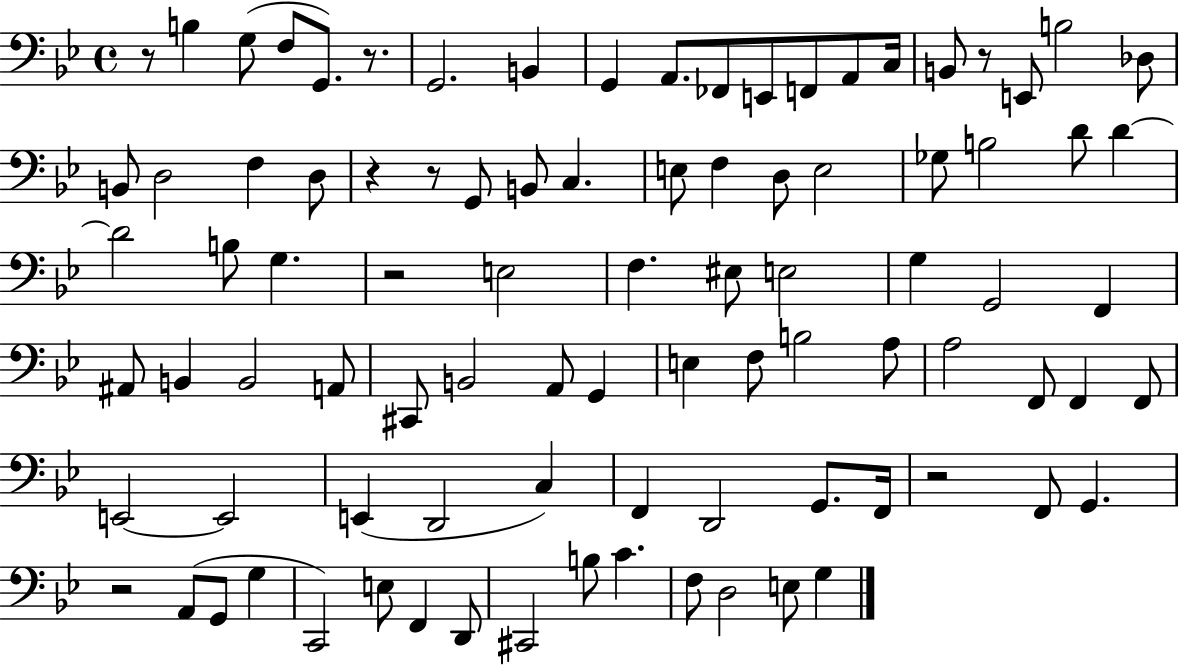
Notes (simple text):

R/e B3/q G3/e F3/e G2/e. R/e. G2/h. B2/q G2/q A2/e. Fb2/e E2/e F2/e A2/e C3/s B2/e R/e E2/e B3/h Db3/e B2/e D3/h F3/q D3/e R/q R/e G2/e B2/e C3/q. E3/e F3/q D3/e E3/h Gb3/e B3/h D4/e D4/q D4/h B3/e G3/q. R/h E3/h F3/q. E#3/e E3/h G3/q G2/h F2/q A#2/e B2/q B2/h A2/e C#2/e B2/h A2/e G2/q E3/q F3/e B3/h A3/e A3/h F2/e F2/q F2/e E2/h E2/h E2/q D2/h C3/q F2/q D2/h G2/e. F2/s R/h F2/e G2/q. R/h A2/e G2/e G3/q C2/h E3/e F2/q D2/e C#2/h B3/e C4/q. F3/e D3/h E3/e G3/q